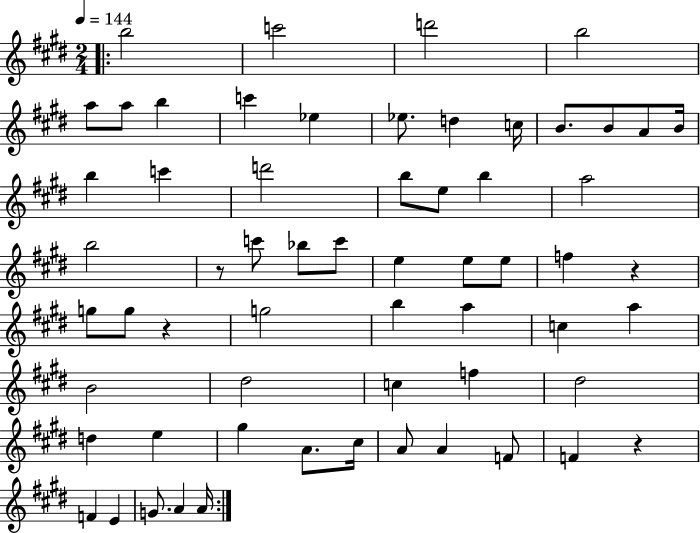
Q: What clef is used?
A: treble